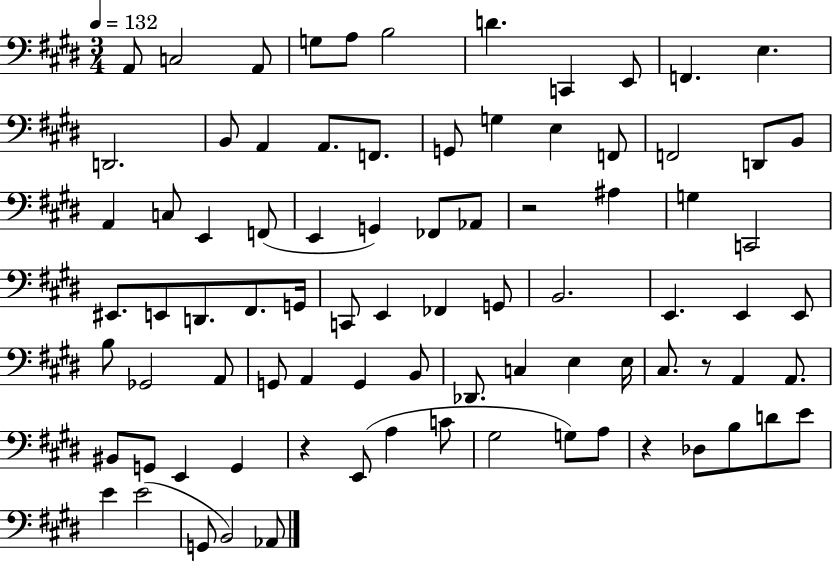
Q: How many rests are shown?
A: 4